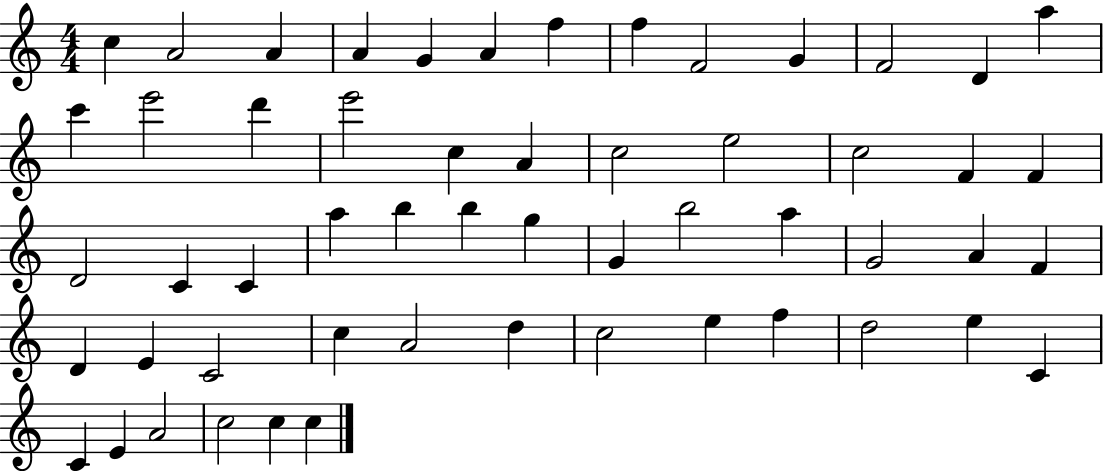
{
  \clef treble
  \numericTimeSignature
  \time 4/4
  \key c \major
  c''4 a'2 a'4 | a'4 g'4 a'4 f''4 | f''4 f'2 g'4 | f'2 d'4 a''4 | \break c'''4 e'''2 d'''4 | e'''2 c''4 a'4 | c''2 e''2 | c''2 f'4 f'4 | \break d'2 c'4 c'4 | a''4 b''4 b''4 g''4 | g'4 b''2 a''4 | g'2 a'4 f'4 | \break d'4 e'4 c'2 | c''4 a'2 d''4 | c''2 e''4 f''4 | d''2 e''4 c'4 | \break c'4 e'4 a'2 | c''2 c''4 c''4 | \bar "|."
}